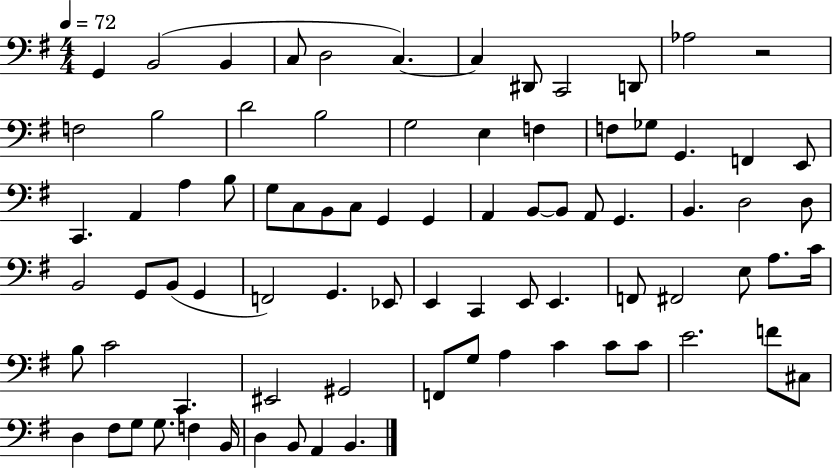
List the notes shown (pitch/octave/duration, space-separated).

G2/q B2/h B2/q C3/e D3/h C3/q. C3/q D#2/e C2/h D2/e Ab3/h R/h F3/h B3/h D4/h B3/h G3/h E3/q F3/q F3/e Gb3/e G2/q. F2/q E2/e C2/q. A2/q A3/q B3/e G3/e C3/e B2/e C3/e G2/q G2/q A2/q B2/e B2/e A2/e G2/q. B2/q. D3/h D3/e B2/h G2/e B2/e G2/q F2/h G2/q. Eb2/e E2/q C2/q E2/e E2/q. F2/e F#2/h E3/e A3/e. C4/s B3/e C4/h C2/q. E#2/h G#2/h F2/e G3/e A3/q C4/q C4/e C4/e E4/h. F4/e C#3/e D3/q F#3/e G3/e G3/e. F3/q B2/s D3/q B2/e A2/q B2/q.